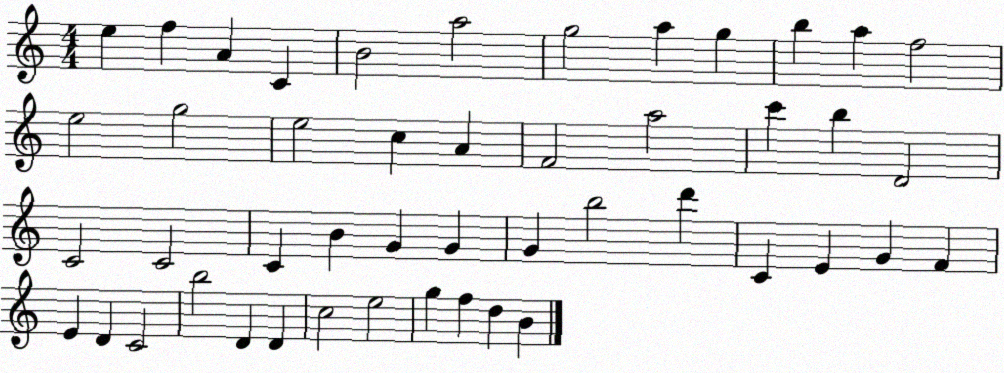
X:1
T:
M:4/4
L:1/8
K:C
e2 f2 A2 C2 | B4 a4 | g4 a2 g2 | b2 a2 f4 |
e4 g4 | e4 c2 A2 | F4 a4 | c'2 b2 D4 |
C4 C4 | C2 B2 G2 G2 | G2 b4 d'2 | C2 E2 G2 F2 |
E2 D2 C4 | b4 D2 D2 | c4 e4 | g2 f2 d2 B2 |]